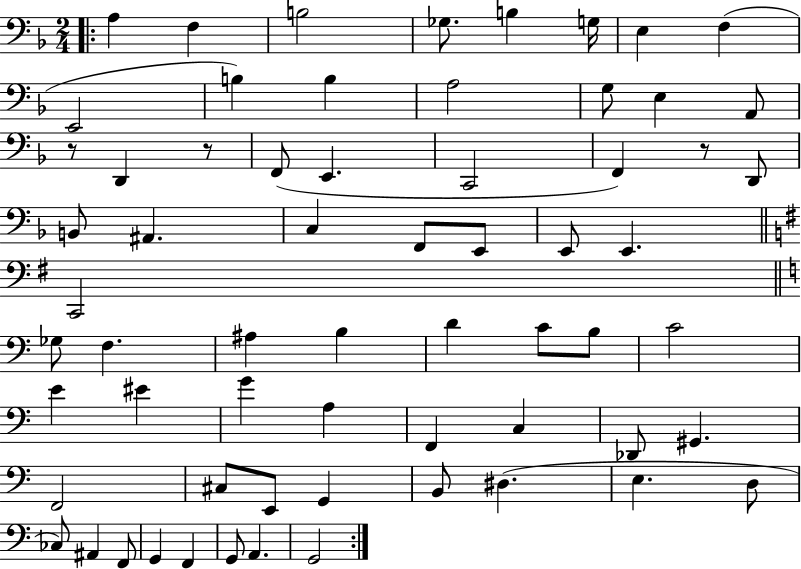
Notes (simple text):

A3/q F3/q B3/h Gb3/e. B3/q G3/s E3/q F3/q E2/h B3/q B3/q A3/h G3/e E3/q A2/e R/e D2/q R/e F2/e E2/q. C2/h F2/q R/e D2/e B2/e A#2/q. C3/q F2/e E2/e E2/e E2/q. C2/h Gb3/e F3/q. A#3/q B3/q D4/q C4/e B3/e C4/h E4/q E#4/q G4/q A3/q F2/q C3/q Db2/e G#2/q. F2/h C#3/e E2/e G2/q B2/e D#3/q. E3/q. D3/e Cb3/e A#2/q F2/e G2/q F2/q G2/e A2/q. G2/h